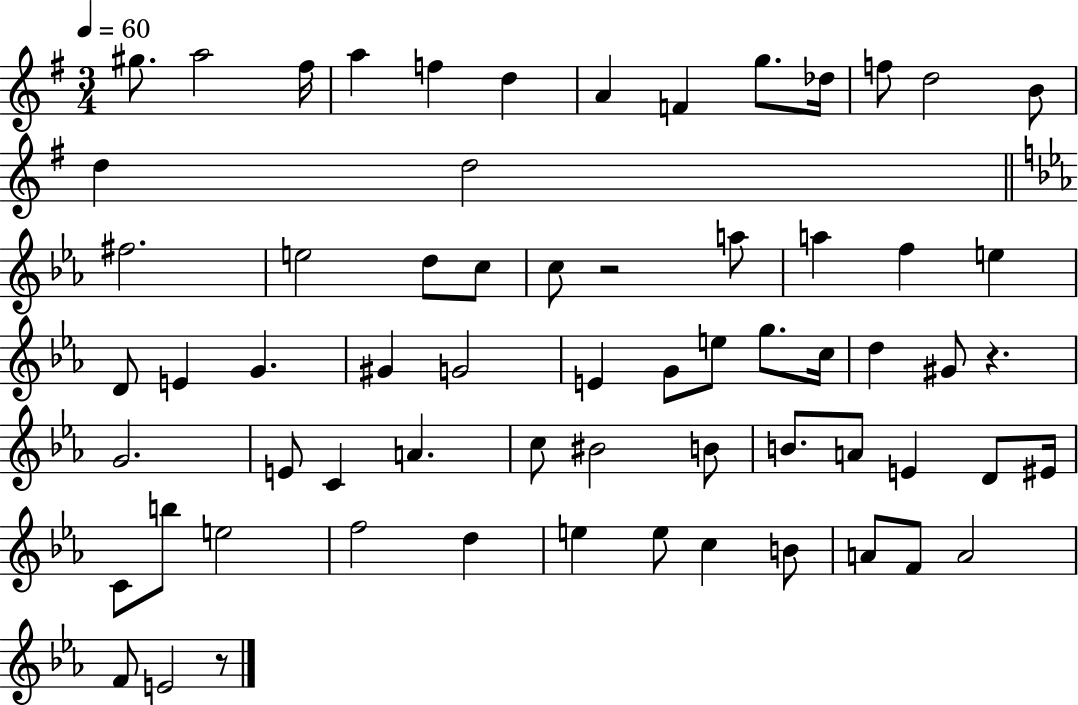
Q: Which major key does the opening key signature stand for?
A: G major